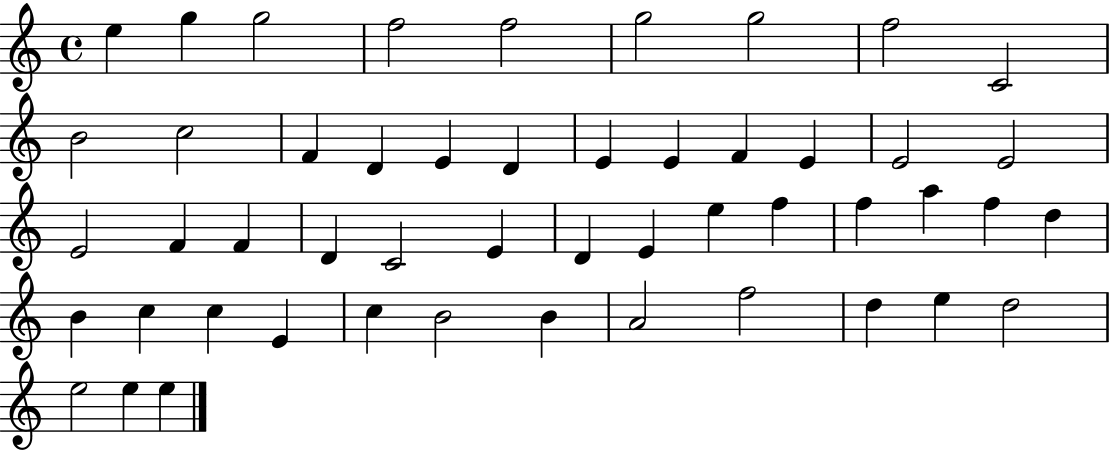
X:1
T:
M:C
L:1/8
K:C
e2 g2 g4 | f4 f4 | g4 g4 | f4 C4 |
B4 c4 | F2 D2 E2 D2 | E2 E2 F2 E2 | E4 E4 |
E4 F2 F2 | D2 C4 E2 | D2 E2 e2 f2 | f2 a2 f2 d2 |
B2 c2 c2 E2 | c2 B4 B2 | A4 f4 | d2 e2 d4 |
e4 e2 e2 |]